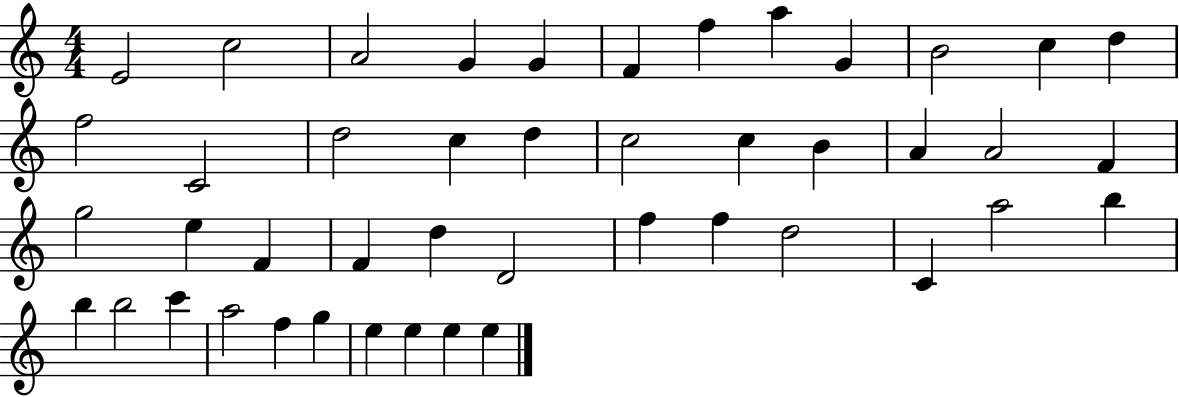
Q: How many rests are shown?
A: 0